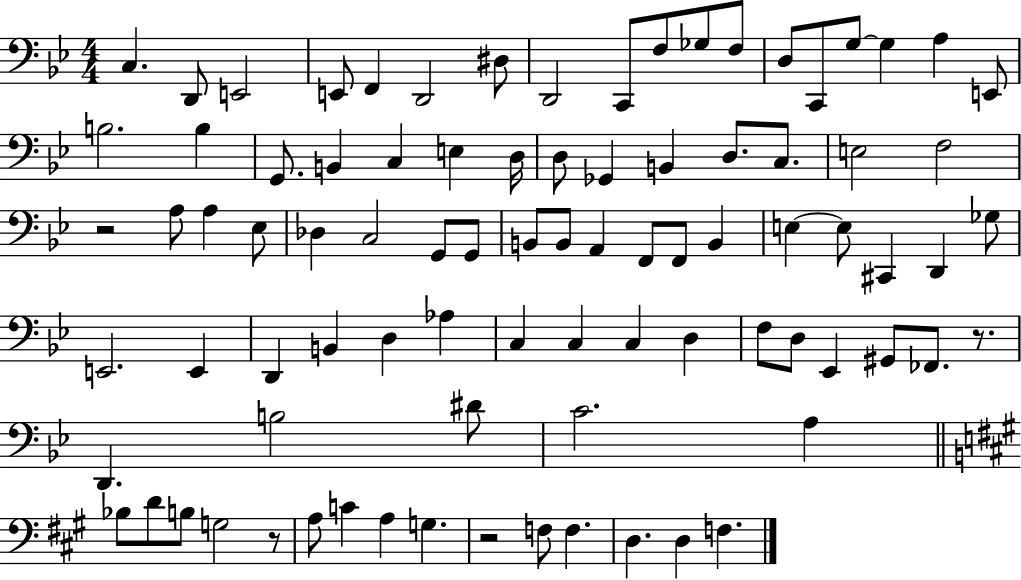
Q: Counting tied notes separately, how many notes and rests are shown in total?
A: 87